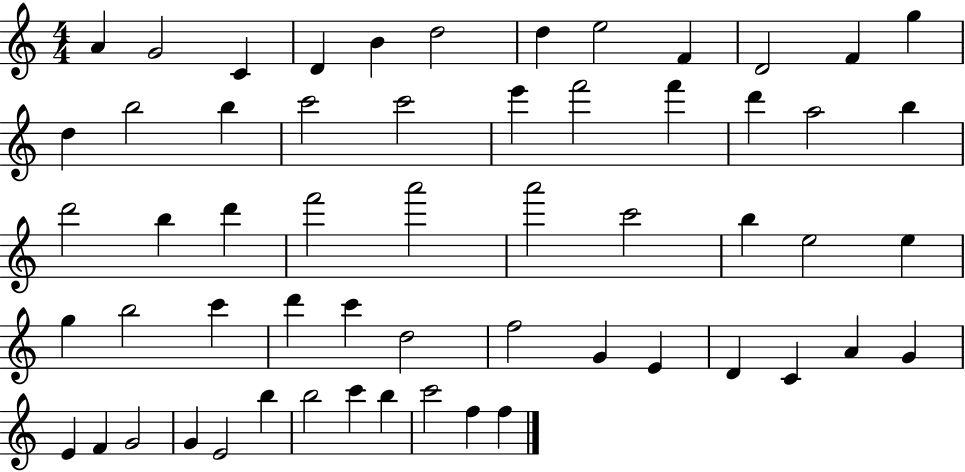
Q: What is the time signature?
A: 4/4